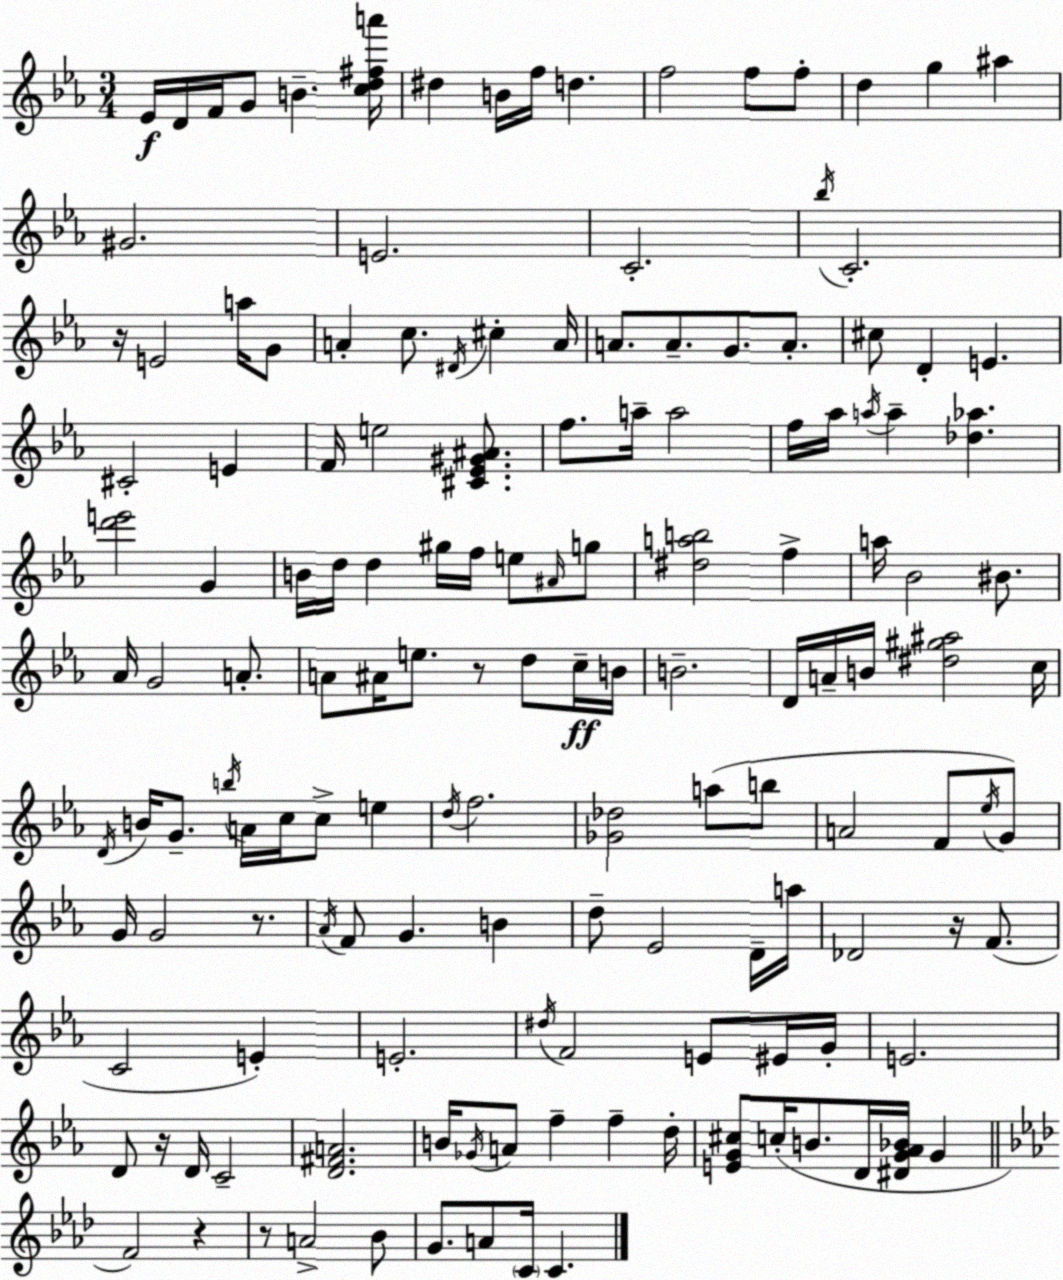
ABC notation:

X:1
T:
M:3/4
L:1/8
K:Cm
!f!E/2 D/2 F/2 G !tenuto!=B3 [cd^f=a']/2 | ^d2 =B/2 f/2 =d3 | f4 f .f | d2 g2 ^a2 |
^G6 | =E6 | .C6 | {/b/2} .C6 |
z/2 =E4 =a/2 G | .=A2 c3/2 {/^D/2} .^c2 =A/2 | =A3/2 !tenuto!=A3/2 G3/2 .=A3/2 | ^c .D2 =E3 |
.^C4 =E2 | F/2 =e4 [^C_E^G^A]3/2 | f3/2 !tenuto!=a/2 =a4 | f/2 a/2 {/=a/2} !tenuto!=a2 [_d_a]3 |
[d'=e']4 G2 | =B/2 d/2 d2 ^g/2 f/2 =e {^A/2} =g | [^d=a=b]4 !accent!f2 | =a/2 B4 ^B3/2 |
A/2 G4 .=A3/2 | =A ^A/2 =e3/2 z d !ff!!tenuto!c/2 =B/2 | !tenuto!=B6 | D/2 !tenuto!=A/2 =B/2 [^d^g^a]4 c/2 |
{/D/2} =B/2 !tenuto!G3/2 {/=b/2} =A/2 c/2 !accent!c =e2 | {/d/2} f6 | [_G_d]4 (=a =b | =A4 F {/e/2} G) |
G/2 G4 z3/2 | {/A/2} F G3 =B2 | !tenuto!d E4 !tenuto!D/2 =a/2 | _D4 z/2 (F3/2 |
C4 .=E2) | .=E6 | {/^d/2} F4 =E ^E/2 .G/2 | =E6 |
D z/2 D/2 !tenuto!C4 | [D^F=A]6 | =B/2 {/_G/2} =A !tenuto!f2 !tenuto!f2 .d/2 | [=EG^c] (.=c/2 =B3/2 D/2 [^DGA_B]/2 G2 ||
K:Fm
F4) z2 | z !accent!=A4 B | G3/2 =A C/2 C3 |]